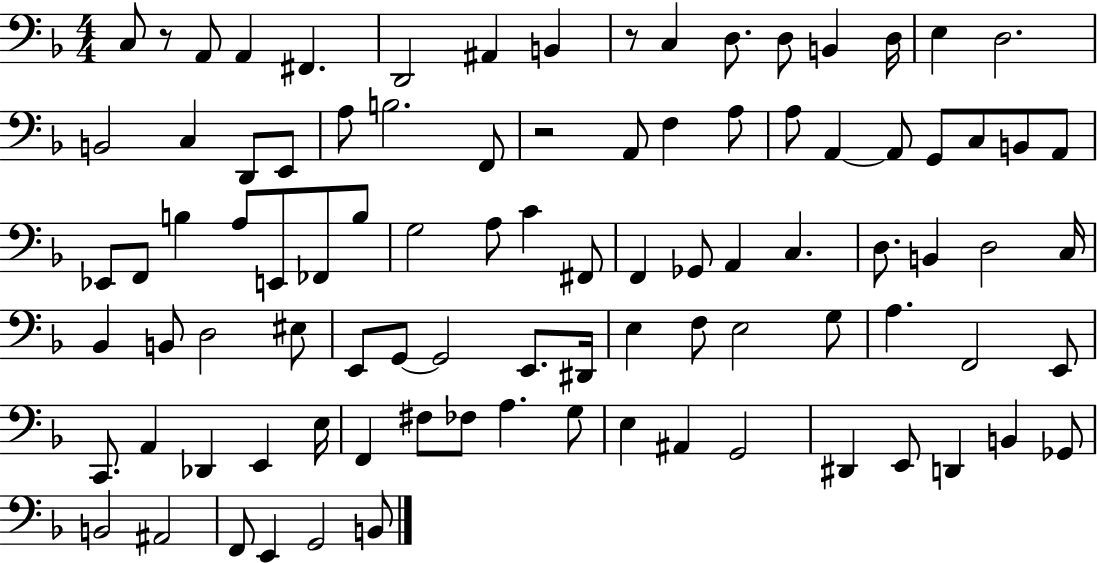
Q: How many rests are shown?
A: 3